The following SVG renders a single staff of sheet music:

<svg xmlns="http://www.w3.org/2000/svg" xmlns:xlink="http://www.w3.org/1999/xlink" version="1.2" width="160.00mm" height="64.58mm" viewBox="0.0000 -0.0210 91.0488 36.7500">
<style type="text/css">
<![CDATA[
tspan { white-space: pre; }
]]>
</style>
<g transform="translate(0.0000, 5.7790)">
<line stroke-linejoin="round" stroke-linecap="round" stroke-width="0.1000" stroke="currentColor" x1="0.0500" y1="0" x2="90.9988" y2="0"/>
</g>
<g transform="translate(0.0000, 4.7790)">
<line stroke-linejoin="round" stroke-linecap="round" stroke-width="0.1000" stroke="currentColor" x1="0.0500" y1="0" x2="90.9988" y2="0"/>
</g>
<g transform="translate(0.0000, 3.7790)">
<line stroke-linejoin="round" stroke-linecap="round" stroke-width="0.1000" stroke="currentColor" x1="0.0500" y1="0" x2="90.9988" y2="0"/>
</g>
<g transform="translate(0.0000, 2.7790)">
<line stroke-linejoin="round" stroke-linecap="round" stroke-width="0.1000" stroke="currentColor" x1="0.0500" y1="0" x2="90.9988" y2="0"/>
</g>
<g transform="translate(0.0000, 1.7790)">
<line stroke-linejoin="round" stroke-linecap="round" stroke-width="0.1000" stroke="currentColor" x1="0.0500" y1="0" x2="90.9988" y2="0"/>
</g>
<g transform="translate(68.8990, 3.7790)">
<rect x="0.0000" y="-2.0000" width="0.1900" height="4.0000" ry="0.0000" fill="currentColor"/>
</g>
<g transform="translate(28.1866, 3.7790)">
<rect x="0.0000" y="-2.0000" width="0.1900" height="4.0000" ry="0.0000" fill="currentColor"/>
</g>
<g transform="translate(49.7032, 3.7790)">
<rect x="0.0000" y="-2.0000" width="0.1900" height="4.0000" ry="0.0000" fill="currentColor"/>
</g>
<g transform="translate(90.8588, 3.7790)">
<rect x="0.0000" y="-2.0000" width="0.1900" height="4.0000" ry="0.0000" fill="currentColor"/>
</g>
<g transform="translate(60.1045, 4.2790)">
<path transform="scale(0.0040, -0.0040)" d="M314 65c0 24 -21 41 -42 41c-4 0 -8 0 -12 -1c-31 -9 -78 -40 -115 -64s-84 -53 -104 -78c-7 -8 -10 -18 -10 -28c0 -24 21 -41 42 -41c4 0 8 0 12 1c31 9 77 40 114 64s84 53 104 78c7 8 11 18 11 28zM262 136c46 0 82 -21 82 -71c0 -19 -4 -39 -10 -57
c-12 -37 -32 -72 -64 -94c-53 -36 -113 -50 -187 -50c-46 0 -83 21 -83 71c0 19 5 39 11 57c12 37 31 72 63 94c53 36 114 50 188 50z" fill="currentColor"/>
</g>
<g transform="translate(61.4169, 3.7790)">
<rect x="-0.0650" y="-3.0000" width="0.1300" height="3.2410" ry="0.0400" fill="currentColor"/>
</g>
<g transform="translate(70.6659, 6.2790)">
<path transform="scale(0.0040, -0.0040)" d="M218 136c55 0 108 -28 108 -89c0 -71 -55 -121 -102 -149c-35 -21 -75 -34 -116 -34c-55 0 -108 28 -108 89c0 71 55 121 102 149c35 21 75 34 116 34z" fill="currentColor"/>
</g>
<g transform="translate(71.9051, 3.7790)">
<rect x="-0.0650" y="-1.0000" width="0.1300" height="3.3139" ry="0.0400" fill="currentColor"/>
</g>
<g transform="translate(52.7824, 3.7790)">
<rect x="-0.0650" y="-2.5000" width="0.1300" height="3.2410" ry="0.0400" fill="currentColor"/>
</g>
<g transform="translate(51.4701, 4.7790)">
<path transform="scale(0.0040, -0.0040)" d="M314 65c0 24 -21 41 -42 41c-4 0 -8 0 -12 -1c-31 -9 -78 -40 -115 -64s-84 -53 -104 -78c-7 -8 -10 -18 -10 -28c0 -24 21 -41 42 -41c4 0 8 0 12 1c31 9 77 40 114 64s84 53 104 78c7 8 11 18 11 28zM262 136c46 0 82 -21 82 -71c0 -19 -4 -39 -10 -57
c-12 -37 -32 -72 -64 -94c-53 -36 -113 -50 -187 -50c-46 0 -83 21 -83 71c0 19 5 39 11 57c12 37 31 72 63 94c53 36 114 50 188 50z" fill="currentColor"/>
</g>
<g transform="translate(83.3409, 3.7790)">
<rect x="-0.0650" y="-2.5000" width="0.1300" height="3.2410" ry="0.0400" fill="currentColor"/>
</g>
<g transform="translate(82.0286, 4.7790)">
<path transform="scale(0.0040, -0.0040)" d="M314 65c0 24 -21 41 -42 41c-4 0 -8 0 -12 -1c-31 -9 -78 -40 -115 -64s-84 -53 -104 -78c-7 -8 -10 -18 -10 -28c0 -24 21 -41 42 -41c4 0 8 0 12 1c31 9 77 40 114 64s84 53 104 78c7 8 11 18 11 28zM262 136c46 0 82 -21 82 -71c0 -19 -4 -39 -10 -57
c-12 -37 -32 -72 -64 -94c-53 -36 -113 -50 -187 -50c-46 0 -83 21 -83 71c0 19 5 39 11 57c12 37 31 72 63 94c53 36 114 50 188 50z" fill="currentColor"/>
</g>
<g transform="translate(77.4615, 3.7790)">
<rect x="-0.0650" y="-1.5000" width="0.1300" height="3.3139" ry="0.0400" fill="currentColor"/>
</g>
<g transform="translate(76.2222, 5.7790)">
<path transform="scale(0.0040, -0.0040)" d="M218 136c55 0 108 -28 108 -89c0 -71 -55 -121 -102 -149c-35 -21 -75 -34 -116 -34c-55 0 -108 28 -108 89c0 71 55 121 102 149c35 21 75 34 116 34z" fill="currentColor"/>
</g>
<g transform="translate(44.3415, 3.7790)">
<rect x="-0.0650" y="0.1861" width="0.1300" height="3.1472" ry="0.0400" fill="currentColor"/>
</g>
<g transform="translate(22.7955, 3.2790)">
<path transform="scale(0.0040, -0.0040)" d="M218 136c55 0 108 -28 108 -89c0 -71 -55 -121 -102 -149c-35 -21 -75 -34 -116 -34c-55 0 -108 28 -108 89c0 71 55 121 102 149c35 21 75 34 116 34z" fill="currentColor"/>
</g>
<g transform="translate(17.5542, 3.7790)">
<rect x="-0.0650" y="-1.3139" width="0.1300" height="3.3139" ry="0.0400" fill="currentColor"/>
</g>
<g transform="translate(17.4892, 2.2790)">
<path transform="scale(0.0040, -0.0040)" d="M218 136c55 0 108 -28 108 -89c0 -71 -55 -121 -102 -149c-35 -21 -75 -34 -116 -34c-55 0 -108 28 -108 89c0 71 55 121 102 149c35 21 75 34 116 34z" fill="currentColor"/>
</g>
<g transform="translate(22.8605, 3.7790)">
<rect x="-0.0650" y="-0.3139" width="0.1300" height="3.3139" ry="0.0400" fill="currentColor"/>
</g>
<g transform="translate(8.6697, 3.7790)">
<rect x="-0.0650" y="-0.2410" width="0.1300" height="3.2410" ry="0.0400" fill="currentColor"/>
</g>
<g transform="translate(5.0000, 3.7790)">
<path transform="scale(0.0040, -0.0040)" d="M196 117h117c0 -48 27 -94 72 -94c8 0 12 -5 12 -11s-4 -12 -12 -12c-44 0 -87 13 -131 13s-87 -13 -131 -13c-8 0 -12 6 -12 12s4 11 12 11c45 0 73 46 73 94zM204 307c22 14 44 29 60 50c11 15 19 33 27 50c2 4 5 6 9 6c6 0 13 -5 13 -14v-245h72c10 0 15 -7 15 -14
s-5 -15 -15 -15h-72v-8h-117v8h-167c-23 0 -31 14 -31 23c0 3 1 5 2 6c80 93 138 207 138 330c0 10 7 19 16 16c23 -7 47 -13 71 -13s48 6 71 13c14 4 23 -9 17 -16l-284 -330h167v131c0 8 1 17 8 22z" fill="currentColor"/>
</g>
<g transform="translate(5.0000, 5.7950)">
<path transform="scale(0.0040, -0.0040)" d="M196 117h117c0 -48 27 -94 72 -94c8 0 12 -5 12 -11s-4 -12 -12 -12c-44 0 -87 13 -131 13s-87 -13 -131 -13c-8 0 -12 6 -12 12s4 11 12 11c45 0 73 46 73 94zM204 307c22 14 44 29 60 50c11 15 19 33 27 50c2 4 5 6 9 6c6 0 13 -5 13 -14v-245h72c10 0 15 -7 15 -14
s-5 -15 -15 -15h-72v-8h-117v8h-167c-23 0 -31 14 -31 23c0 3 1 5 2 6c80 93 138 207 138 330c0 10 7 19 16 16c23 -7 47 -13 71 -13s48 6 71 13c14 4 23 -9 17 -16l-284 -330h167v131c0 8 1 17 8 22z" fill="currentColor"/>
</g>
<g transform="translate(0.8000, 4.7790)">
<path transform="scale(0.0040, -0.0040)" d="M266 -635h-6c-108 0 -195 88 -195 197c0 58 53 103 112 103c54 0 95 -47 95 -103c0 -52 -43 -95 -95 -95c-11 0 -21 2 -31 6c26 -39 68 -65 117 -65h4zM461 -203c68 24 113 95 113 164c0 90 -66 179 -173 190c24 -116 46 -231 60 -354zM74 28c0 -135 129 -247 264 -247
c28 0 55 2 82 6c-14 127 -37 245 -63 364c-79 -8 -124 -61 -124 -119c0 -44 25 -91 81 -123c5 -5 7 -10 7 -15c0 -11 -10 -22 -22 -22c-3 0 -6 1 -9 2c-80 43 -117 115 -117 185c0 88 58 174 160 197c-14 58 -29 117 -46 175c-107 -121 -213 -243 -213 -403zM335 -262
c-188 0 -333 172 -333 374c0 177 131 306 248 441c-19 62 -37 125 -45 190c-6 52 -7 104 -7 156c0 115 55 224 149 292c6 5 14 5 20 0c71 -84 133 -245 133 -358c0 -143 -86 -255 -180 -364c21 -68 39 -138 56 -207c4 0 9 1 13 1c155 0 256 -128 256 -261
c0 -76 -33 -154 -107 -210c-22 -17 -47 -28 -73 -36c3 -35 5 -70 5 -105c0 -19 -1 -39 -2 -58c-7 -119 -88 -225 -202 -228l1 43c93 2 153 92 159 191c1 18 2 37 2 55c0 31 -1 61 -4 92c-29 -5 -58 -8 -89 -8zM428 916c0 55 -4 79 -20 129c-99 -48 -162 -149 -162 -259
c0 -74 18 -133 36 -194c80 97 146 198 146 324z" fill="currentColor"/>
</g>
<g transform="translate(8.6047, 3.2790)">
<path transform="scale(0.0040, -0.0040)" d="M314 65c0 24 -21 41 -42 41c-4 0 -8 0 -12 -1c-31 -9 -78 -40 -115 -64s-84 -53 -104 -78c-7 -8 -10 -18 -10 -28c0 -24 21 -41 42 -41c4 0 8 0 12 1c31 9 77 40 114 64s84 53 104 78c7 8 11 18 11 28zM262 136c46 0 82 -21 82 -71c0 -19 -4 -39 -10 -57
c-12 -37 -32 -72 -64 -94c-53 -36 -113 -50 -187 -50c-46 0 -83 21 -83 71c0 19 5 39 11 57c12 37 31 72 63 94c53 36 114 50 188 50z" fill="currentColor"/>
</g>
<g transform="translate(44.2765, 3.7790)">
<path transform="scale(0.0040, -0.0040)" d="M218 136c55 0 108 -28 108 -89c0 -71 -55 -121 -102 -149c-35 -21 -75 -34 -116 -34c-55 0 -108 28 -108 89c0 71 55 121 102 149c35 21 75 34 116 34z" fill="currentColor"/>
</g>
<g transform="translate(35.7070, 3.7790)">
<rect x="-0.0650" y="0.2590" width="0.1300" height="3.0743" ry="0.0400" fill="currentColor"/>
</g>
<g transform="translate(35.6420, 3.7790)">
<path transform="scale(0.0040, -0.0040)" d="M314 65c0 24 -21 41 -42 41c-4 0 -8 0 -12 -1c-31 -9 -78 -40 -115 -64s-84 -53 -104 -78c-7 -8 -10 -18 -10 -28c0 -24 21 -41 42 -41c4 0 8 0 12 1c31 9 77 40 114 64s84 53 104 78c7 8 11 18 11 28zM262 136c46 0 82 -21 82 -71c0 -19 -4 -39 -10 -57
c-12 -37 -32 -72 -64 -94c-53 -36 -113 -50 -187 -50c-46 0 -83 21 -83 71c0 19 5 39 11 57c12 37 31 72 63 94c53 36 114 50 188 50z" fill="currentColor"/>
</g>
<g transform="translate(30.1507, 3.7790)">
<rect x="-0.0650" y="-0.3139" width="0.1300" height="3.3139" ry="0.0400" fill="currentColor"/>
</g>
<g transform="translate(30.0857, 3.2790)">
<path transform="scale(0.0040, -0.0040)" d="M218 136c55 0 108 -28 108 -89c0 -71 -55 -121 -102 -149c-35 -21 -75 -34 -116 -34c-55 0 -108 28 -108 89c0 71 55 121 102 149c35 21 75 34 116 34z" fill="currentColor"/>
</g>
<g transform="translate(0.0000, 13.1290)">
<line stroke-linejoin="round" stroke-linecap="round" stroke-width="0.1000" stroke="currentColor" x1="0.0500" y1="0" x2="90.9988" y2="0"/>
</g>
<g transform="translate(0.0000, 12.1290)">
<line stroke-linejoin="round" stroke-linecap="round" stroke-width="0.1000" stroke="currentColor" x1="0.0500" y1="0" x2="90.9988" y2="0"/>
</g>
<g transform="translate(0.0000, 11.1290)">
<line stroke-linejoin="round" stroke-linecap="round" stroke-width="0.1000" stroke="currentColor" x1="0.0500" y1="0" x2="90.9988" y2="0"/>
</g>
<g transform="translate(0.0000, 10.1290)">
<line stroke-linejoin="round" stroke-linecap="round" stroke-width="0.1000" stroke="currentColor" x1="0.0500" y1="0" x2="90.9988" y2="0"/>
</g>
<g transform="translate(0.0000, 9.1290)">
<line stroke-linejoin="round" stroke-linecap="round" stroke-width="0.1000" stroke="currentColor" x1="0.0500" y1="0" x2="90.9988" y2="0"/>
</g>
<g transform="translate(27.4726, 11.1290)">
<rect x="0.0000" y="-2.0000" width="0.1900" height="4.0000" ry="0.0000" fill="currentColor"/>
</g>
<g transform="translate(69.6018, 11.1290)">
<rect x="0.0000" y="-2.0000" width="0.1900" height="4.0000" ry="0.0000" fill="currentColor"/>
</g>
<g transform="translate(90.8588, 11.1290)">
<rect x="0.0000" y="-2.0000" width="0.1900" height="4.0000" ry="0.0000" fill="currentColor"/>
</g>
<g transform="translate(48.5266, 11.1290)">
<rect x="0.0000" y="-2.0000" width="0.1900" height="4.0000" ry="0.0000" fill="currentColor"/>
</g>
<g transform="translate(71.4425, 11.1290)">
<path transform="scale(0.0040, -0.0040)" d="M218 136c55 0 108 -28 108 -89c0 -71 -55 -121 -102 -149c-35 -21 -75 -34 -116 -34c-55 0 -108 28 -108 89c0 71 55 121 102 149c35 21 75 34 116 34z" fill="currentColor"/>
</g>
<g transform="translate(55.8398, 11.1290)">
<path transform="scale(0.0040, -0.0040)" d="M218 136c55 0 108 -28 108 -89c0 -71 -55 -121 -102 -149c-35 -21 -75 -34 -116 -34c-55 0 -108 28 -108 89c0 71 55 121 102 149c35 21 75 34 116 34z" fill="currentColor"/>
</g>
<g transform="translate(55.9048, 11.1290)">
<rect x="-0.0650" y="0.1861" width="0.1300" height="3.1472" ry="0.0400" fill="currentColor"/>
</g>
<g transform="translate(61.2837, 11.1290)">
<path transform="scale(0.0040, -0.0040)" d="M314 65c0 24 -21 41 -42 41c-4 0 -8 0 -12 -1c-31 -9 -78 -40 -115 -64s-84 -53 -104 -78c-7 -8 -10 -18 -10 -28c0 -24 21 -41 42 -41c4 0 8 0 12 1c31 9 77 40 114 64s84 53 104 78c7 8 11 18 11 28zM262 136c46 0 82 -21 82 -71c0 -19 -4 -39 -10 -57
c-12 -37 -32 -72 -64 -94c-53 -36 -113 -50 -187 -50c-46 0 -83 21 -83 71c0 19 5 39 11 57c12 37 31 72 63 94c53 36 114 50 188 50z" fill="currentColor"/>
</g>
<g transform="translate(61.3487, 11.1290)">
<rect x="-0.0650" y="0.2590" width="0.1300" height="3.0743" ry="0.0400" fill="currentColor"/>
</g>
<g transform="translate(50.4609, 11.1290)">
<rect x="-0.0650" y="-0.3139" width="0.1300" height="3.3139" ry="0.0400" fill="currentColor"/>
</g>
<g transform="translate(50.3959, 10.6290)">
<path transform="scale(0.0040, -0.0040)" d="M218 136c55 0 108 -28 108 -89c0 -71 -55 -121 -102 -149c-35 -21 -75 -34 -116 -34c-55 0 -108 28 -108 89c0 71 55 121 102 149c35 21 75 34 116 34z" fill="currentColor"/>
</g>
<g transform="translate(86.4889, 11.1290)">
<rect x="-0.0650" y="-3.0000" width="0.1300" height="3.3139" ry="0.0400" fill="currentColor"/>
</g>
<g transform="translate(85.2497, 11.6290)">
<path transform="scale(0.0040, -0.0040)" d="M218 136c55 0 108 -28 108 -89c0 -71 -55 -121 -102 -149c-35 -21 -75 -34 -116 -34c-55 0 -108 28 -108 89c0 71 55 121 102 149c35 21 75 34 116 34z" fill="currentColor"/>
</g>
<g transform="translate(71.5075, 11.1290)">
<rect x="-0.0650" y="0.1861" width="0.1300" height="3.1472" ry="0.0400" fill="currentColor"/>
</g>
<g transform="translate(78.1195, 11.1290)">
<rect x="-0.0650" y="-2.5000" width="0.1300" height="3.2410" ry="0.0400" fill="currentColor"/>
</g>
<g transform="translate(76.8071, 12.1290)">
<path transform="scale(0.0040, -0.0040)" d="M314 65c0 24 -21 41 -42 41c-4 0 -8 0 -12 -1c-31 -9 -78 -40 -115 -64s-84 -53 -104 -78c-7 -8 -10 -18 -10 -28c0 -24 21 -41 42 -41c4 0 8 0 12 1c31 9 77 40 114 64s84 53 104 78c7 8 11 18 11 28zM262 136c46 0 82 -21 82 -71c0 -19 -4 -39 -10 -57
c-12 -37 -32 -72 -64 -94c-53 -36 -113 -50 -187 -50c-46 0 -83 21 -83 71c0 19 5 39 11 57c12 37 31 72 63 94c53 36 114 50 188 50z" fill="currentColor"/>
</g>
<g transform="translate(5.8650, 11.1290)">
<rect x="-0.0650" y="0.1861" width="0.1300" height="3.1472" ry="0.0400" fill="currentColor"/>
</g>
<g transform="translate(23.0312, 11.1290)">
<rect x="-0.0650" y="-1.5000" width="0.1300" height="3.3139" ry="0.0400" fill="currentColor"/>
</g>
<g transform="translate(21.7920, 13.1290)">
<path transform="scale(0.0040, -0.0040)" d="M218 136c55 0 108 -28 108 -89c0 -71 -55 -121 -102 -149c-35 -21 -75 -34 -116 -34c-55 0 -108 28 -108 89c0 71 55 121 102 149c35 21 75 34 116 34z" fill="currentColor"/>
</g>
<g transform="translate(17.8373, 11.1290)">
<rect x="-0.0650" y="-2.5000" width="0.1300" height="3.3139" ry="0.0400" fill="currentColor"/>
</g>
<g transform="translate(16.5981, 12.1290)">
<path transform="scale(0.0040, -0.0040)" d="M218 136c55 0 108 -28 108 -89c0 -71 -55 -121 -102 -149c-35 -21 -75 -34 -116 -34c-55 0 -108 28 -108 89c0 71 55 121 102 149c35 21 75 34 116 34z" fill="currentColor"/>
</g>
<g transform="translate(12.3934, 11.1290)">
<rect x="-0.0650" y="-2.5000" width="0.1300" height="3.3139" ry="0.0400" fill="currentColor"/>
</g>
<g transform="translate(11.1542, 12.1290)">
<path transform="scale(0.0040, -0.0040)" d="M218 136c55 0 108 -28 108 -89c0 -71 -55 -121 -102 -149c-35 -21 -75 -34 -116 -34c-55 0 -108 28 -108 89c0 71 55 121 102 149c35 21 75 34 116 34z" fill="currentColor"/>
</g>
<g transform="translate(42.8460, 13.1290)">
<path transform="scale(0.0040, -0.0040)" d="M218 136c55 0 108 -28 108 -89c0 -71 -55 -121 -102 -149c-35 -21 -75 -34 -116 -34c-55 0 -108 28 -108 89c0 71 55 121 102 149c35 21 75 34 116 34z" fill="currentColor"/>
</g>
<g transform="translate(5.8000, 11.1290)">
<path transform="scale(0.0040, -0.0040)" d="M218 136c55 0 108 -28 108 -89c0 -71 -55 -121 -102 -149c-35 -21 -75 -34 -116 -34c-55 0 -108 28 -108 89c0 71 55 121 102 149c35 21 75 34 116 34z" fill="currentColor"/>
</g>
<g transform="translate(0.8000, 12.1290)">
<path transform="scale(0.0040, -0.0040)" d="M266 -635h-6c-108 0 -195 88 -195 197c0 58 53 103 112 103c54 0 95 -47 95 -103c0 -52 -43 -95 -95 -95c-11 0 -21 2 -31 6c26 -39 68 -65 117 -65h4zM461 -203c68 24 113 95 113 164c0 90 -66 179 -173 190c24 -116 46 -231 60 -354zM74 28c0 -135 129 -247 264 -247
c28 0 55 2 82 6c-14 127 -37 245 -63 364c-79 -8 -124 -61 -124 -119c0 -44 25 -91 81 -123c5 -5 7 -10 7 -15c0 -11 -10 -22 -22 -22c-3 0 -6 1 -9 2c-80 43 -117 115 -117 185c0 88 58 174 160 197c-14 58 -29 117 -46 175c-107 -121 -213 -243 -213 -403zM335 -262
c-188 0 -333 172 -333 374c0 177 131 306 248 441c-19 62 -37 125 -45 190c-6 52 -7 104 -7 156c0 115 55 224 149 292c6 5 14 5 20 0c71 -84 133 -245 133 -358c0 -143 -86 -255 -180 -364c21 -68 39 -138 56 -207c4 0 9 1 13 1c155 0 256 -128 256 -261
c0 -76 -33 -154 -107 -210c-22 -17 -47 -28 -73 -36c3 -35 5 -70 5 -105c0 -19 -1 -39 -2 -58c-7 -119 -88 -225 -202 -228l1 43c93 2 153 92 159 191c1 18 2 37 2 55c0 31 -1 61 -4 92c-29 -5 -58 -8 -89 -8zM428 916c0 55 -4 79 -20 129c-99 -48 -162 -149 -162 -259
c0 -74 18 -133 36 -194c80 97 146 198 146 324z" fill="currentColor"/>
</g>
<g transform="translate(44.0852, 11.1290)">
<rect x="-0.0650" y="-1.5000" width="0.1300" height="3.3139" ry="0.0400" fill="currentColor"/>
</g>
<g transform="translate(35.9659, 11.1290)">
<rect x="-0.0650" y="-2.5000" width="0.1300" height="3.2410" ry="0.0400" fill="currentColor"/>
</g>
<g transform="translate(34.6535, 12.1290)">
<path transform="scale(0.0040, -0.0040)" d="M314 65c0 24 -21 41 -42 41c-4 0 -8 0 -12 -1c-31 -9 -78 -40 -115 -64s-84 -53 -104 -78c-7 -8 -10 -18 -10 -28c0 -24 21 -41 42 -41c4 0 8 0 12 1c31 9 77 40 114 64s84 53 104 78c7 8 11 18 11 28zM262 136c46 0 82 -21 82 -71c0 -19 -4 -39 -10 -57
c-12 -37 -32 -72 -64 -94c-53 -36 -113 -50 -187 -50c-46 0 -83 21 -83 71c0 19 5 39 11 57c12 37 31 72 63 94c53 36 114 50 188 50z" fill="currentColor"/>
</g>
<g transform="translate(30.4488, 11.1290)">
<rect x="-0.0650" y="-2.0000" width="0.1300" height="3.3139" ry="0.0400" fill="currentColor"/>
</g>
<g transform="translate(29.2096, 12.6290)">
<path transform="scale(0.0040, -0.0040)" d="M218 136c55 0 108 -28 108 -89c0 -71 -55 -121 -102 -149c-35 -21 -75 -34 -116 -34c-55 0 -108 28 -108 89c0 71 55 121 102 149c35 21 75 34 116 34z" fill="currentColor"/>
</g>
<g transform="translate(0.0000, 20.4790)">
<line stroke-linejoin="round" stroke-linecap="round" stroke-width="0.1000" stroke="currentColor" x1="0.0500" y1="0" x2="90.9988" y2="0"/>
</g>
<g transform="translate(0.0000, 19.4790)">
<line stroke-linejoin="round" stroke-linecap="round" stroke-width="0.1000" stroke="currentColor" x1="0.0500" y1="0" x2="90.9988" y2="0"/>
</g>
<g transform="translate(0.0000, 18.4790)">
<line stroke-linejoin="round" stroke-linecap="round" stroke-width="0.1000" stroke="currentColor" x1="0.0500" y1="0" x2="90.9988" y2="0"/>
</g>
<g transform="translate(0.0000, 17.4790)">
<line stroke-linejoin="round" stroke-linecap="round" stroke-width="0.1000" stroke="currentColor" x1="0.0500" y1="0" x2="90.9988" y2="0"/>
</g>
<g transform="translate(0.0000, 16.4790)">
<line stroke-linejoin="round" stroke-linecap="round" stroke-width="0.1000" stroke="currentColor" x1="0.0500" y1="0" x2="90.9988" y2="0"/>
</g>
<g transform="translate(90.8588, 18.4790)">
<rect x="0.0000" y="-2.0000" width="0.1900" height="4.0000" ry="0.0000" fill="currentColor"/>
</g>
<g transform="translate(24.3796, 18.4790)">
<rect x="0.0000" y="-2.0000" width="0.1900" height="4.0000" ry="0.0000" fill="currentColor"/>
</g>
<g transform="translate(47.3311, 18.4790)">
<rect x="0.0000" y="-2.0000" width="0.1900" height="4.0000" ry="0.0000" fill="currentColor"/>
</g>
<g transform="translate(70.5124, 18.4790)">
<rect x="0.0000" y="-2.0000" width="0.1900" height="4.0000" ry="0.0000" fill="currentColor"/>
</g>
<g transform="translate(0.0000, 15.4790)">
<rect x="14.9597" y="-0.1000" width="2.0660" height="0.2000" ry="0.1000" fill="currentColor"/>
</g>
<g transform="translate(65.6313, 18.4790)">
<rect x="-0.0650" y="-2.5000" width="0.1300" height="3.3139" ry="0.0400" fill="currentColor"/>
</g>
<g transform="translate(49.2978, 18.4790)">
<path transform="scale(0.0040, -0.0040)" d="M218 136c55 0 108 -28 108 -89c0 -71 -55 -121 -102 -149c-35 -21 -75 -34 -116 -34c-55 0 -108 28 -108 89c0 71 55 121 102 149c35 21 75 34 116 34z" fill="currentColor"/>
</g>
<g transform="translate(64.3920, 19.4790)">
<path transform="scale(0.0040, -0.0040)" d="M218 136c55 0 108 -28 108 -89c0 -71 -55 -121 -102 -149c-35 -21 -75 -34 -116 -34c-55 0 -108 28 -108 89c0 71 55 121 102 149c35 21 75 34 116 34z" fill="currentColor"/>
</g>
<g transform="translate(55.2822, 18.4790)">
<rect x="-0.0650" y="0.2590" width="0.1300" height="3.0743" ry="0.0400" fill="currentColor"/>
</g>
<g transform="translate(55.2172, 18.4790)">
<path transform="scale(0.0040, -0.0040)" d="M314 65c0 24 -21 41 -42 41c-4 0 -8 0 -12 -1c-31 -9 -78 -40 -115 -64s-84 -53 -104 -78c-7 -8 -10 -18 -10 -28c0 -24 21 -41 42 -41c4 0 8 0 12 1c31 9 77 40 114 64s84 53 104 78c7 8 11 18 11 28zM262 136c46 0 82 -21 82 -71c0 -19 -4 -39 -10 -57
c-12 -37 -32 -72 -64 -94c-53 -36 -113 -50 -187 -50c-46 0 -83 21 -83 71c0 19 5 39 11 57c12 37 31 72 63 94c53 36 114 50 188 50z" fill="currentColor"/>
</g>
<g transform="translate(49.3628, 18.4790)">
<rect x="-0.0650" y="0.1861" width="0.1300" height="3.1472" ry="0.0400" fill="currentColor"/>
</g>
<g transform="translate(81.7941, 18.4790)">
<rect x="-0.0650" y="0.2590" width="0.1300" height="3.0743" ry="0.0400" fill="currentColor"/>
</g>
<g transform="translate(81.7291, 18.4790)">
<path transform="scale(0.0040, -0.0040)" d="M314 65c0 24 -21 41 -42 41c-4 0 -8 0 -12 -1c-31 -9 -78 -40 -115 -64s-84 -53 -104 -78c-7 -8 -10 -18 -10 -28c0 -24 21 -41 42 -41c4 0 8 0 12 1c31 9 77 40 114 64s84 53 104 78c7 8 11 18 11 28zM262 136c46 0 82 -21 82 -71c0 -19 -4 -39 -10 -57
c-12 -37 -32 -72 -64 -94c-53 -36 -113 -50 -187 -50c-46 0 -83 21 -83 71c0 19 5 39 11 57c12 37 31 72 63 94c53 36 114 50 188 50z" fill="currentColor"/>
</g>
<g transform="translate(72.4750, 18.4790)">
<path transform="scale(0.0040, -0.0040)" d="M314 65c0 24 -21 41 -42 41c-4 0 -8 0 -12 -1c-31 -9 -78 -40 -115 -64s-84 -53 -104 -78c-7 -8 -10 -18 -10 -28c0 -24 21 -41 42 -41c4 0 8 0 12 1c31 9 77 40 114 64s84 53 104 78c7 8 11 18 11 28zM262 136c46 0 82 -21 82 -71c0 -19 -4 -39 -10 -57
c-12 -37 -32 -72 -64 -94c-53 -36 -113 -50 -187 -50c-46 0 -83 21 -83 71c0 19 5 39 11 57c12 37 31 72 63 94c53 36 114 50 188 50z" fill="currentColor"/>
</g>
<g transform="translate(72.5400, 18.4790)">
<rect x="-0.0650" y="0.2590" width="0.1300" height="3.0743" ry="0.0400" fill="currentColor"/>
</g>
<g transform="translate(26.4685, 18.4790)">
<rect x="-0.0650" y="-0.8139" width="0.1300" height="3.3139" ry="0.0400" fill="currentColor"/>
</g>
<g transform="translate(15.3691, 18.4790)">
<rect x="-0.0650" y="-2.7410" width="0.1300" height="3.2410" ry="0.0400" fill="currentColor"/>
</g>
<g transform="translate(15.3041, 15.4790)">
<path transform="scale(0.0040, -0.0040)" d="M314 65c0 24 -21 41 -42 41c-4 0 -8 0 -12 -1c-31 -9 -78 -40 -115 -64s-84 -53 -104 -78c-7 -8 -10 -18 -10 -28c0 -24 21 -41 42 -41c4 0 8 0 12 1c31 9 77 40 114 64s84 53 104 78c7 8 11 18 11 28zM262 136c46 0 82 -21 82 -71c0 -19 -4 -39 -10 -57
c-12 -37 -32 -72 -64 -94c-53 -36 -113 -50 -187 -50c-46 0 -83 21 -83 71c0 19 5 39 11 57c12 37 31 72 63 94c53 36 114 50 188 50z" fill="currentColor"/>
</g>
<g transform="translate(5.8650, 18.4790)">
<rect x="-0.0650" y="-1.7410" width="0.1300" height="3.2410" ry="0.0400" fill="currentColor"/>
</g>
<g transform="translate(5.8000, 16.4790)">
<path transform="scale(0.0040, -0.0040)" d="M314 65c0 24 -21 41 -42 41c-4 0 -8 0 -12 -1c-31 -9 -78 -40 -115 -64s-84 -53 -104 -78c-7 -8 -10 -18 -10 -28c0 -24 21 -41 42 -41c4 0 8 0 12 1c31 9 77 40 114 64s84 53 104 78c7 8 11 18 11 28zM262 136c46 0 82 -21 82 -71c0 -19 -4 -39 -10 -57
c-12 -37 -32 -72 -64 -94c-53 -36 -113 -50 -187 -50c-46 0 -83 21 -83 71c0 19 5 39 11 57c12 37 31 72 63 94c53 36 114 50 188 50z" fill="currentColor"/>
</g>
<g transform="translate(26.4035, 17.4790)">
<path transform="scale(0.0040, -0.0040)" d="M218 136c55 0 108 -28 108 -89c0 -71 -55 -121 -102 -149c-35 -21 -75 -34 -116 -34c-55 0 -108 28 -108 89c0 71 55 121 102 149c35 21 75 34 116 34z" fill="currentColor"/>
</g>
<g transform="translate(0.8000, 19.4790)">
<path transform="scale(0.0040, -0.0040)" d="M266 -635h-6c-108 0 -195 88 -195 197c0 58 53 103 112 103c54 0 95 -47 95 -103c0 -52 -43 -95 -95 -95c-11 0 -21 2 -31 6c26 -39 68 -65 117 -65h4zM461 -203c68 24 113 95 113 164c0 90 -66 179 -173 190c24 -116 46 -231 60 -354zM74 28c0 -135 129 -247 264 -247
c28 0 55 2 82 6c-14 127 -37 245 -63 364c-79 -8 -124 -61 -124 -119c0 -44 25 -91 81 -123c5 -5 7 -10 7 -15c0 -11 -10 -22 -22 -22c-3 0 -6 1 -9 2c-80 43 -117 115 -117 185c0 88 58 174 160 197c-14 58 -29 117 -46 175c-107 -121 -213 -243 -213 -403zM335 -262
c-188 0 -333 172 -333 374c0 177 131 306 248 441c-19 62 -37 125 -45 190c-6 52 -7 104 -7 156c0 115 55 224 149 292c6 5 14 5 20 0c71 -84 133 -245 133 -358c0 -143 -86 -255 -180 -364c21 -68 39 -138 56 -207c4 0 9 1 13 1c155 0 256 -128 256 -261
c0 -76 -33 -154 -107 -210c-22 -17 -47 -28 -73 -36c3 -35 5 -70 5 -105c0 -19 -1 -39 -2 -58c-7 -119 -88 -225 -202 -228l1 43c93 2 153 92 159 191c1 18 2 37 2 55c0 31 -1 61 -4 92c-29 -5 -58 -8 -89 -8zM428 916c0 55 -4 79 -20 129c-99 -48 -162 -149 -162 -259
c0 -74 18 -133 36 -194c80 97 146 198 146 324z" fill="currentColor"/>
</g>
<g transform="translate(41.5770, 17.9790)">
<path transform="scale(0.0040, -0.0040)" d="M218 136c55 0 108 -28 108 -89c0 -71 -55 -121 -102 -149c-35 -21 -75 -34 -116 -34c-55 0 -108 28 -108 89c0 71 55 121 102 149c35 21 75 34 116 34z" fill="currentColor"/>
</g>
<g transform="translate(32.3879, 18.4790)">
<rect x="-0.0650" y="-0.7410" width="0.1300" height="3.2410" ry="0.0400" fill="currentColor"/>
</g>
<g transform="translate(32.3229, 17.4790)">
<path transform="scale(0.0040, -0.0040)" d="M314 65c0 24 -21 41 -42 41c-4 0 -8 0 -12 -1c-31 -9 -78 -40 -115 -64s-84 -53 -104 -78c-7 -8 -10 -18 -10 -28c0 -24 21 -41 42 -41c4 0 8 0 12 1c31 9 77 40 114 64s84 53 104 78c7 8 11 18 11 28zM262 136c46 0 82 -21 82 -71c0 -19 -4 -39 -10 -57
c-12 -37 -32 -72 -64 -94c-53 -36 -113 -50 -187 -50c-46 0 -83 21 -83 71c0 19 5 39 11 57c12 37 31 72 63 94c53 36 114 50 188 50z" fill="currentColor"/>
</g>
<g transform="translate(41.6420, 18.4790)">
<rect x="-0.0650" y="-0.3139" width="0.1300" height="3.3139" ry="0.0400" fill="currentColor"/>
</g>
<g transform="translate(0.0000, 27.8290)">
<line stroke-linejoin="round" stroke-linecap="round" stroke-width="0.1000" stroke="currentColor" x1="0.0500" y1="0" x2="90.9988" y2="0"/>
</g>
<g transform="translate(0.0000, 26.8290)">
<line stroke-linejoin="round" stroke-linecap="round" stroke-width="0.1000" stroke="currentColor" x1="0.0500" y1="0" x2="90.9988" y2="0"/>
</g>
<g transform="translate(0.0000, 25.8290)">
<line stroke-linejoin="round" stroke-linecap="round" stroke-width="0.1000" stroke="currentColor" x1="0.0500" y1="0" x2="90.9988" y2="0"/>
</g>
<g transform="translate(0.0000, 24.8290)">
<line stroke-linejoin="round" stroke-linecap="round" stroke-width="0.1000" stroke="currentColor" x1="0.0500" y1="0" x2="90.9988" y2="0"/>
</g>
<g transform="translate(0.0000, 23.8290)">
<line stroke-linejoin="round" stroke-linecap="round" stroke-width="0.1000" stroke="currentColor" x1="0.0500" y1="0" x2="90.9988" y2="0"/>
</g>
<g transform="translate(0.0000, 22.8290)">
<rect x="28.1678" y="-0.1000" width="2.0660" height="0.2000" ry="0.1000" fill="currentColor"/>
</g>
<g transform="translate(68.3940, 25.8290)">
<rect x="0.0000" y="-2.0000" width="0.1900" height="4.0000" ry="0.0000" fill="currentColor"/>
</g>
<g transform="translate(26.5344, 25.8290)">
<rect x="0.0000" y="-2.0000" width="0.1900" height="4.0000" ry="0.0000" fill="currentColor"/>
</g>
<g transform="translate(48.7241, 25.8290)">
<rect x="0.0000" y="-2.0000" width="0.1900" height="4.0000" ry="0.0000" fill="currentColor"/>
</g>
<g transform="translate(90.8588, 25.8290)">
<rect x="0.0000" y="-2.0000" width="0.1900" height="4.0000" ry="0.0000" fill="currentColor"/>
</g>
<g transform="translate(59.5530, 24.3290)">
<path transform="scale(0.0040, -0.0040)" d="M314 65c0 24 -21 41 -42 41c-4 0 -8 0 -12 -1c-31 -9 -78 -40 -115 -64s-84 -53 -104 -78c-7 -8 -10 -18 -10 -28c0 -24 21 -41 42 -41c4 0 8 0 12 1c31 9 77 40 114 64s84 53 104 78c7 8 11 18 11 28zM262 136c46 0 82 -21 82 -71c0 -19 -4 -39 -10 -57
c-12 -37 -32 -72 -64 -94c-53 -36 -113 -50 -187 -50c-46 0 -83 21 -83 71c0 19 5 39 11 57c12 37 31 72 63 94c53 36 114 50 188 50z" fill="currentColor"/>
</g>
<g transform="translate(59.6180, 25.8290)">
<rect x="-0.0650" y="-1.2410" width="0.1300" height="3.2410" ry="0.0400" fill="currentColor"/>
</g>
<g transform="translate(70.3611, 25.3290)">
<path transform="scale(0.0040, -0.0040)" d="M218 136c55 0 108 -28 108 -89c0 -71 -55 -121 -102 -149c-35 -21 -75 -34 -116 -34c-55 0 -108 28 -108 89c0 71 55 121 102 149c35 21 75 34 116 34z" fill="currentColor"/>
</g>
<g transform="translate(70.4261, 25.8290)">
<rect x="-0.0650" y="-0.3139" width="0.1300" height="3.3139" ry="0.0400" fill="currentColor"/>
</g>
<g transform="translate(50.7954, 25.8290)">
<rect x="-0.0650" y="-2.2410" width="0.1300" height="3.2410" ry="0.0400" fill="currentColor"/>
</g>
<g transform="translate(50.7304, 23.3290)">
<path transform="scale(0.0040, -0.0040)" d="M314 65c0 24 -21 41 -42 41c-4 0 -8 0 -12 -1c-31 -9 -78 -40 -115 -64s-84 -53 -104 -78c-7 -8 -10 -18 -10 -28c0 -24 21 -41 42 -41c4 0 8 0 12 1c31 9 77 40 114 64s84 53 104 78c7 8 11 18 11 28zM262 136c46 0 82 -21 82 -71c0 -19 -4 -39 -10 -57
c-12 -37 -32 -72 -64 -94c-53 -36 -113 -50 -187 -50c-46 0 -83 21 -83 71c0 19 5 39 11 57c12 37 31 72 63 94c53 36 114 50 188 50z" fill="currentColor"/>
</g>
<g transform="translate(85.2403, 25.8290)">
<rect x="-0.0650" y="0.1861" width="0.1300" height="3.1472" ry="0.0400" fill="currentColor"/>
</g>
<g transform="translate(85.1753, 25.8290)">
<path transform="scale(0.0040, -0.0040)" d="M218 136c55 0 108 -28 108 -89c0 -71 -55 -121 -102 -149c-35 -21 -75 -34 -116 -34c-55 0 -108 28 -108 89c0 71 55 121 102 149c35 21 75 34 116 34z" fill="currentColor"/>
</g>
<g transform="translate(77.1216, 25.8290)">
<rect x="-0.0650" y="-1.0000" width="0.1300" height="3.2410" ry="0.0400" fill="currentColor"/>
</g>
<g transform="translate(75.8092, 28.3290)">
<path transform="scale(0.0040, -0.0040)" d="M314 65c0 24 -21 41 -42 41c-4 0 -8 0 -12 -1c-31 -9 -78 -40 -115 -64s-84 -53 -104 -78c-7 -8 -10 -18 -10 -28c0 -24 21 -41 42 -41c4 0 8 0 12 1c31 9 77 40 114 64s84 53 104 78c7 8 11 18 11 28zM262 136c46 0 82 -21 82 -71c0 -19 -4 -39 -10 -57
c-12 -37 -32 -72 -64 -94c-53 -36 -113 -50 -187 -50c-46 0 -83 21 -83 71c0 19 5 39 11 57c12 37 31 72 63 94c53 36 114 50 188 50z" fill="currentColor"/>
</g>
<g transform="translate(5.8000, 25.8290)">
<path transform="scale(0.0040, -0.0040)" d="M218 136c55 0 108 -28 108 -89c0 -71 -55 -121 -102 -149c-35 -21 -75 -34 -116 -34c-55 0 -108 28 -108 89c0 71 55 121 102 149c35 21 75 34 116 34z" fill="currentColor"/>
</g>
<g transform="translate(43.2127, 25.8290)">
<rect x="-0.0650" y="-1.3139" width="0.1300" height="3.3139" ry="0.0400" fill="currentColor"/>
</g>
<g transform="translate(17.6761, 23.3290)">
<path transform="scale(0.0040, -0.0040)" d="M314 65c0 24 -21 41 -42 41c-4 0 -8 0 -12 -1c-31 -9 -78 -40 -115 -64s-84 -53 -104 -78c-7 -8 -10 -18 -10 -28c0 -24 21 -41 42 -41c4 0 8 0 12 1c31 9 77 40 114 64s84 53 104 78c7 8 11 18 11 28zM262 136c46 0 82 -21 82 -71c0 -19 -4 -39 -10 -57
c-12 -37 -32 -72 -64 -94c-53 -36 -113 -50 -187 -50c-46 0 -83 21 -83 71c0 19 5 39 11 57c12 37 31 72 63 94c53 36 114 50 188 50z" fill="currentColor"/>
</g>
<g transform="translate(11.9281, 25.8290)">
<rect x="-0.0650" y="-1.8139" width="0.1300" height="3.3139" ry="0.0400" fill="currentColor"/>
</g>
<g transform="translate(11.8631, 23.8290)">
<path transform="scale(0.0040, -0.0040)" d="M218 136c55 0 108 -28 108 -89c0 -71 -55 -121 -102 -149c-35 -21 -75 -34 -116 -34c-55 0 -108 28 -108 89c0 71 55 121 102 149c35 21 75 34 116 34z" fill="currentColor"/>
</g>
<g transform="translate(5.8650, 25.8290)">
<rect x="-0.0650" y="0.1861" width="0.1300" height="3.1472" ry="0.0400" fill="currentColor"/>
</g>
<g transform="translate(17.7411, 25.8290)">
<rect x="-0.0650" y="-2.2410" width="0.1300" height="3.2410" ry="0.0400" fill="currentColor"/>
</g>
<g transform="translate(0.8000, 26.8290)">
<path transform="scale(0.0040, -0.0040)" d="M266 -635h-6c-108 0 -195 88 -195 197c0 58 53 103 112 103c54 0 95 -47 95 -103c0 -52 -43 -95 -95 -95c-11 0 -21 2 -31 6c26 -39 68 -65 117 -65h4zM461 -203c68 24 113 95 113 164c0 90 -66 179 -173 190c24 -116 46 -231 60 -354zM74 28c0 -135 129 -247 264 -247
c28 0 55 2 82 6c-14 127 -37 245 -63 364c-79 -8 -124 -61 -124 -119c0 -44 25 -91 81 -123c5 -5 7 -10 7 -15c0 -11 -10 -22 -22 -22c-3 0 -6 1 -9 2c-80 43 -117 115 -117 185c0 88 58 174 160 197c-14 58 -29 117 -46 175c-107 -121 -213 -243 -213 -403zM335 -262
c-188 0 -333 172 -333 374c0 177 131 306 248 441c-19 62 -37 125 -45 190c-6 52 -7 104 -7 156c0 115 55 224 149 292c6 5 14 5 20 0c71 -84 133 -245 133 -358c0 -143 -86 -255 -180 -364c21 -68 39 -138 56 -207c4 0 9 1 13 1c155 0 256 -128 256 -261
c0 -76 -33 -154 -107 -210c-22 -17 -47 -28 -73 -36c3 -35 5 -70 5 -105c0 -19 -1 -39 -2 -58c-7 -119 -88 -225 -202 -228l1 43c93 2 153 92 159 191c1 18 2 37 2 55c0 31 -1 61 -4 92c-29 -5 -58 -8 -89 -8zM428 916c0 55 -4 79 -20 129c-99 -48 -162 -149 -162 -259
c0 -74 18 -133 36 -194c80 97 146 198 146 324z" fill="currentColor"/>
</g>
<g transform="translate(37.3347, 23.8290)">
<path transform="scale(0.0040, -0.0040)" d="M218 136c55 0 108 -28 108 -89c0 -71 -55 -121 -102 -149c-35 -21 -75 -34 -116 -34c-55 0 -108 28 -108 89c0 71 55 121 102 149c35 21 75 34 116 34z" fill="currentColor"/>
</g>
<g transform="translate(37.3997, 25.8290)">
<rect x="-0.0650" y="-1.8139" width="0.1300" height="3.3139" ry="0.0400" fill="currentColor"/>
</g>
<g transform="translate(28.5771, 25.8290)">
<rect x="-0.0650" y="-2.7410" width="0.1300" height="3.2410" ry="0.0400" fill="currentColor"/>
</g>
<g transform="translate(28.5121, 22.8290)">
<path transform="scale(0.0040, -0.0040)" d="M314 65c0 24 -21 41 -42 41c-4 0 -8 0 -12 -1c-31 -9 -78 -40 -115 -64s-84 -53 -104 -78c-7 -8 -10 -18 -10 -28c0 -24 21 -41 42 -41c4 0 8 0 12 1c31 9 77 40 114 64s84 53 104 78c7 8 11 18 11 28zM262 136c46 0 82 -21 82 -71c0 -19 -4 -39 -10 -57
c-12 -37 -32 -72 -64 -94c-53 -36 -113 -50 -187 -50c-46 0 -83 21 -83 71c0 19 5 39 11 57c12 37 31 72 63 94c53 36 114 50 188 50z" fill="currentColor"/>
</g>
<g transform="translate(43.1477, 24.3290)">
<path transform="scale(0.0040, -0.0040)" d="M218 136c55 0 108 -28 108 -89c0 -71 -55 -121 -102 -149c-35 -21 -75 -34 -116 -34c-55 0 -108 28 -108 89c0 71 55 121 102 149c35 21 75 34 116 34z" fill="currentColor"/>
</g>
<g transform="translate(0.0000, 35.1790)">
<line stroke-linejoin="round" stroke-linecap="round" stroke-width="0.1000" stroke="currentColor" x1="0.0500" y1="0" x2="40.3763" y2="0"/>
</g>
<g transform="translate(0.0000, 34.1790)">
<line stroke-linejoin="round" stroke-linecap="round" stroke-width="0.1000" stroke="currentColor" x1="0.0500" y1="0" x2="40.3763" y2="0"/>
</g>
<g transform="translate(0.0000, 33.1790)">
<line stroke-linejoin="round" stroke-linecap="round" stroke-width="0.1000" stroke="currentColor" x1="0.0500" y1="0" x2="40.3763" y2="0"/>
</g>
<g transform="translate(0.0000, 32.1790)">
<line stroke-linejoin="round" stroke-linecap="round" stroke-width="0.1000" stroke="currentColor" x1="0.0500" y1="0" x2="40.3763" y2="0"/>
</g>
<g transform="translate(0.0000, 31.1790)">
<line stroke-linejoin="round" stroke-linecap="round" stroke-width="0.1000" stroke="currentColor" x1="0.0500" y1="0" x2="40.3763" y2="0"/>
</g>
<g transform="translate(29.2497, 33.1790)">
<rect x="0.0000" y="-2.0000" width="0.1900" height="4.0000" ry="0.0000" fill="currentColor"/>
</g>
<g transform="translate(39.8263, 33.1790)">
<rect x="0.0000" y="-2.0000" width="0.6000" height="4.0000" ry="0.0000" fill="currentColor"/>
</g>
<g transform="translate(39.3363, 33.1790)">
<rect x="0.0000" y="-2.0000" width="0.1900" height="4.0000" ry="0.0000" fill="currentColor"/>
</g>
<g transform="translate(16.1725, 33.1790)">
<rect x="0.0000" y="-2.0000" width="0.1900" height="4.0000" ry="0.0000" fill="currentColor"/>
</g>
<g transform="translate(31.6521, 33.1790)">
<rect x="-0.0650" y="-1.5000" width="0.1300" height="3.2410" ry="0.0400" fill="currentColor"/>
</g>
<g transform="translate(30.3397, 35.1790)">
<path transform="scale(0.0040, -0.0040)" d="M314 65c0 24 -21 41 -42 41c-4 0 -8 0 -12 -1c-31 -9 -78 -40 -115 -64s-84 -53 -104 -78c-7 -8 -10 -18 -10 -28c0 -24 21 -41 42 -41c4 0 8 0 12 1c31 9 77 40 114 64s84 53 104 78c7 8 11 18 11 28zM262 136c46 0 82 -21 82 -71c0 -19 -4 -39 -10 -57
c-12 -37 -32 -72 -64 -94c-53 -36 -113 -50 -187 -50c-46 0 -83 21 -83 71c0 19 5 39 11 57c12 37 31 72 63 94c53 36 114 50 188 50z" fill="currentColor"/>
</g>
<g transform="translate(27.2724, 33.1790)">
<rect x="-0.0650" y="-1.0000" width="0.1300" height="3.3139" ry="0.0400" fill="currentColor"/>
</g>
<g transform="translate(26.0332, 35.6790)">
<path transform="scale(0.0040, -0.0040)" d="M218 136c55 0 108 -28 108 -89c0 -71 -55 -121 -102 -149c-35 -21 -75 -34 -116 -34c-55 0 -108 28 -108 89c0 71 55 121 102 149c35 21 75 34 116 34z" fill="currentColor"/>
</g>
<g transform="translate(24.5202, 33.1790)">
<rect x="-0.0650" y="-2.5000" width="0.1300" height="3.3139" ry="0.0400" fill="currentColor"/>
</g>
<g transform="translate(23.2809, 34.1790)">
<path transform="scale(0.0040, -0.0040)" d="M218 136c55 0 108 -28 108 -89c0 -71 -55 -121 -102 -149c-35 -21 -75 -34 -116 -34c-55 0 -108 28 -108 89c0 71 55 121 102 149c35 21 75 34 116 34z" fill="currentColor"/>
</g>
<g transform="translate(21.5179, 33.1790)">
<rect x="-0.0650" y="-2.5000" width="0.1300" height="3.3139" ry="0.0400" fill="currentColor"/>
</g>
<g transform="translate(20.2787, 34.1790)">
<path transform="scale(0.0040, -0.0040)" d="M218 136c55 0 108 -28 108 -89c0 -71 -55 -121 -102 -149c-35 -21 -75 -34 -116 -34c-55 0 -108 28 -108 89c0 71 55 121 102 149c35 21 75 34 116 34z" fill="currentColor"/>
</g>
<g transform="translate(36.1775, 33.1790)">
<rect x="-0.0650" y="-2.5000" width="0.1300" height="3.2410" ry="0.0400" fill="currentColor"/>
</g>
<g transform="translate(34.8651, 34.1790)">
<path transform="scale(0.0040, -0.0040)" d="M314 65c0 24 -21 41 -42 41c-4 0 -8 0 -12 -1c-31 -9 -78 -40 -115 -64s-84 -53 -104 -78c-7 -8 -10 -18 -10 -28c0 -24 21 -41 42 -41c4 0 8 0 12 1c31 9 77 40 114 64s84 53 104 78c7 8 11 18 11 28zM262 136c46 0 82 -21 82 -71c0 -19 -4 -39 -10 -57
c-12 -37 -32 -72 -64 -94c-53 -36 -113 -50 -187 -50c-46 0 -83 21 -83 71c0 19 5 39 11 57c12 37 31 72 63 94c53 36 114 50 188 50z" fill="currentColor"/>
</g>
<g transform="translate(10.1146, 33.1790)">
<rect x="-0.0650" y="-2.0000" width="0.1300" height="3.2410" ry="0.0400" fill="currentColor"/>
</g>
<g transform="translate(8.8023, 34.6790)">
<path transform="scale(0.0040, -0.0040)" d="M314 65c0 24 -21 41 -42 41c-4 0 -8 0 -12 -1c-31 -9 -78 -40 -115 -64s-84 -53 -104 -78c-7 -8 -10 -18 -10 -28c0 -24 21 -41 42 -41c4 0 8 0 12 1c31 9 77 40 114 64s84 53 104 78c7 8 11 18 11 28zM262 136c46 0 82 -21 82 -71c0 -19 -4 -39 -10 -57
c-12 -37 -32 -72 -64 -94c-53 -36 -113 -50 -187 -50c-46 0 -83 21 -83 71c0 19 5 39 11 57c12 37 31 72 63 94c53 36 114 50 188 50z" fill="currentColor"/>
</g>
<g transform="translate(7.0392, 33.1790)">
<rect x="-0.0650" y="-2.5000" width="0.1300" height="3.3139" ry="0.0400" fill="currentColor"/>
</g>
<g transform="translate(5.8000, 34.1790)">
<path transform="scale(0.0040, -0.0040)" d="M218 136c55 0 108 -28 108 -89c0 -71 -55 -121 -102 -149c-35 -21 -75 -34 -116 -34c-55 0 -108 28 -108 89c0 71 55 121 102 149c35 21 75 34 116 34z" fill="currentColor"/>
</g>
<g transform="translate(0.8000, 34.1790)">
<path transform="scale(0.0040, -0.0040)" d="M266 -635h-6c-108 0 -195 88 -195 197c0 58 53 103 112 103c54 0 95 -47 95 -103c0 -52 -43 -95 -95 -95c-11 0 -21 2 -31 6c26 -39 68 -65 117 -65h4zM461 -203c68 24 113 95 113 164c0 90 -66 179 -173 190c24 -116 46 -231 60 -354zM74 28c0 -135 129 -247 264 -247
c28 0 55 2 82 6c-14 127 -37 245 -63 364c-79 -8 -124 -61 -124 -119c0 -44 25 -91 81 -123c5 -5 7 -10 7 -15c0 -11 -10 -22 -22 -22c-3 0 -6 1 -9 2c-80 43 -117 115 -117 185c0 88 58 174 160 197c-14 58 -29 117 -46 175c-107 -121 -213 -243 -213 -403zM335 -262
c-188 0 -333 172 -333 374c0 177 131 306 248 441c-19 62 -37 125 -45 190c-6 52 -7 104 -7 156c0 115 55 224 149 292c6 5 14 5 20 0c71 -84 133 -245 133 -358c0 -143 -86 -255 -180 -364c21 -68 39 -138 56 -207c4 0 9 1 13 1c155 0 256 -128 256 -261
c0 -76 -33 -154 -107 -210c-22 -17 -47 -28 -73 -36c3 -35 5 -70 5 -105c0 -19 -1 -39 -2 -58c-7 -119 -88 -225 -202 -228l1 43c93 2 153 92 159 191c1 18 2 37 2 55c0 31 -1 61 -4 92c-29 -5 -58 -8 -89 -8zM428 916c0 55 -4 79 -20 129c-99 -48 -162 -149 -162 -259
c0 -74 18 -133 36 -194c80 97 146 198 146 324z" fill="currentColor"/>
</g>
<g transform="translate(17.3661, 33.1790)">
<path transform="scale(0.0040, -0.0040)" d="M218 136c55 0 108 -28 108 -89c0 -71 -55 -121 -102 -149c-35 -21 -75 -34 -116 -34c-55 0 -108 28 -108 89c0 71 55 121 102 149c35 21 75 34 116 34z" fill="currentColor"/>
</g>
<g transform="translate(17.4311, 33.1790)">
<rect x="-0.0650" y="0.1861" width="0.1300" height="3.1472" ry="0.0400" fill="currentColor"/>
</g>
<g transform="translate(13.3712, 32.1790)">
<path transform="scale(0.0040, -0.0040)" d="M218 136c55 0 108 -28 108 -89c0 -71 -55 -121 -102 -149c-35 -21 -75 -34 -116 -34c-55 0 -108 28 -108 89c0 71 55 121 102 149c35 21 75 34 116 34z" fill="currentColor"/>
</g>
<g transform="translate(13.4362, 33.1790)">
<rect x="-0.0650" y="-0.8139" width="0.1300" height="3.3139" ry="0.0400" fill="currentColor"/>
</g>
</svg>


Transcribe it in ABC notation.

X:1
T:
M:4/4
L:1/8
K:C
c4 e2 c2 | c2 B4 B2 | G4 A4 | D2 E2 G4 |
B2 G2 G2 E2 | F2 G4 E2 | c2 B2 B4 | B2 G4 A2 |
f4 a4 | d2 d4 c2 | B2 B4 G2 | B4 B4 |
B2 f2 g4 | a4 f2 e2 | g4 e4 | c2 D4 B2 |
G2 F4 d2 | B2 G2 G2 D2 | E4 G4 |]